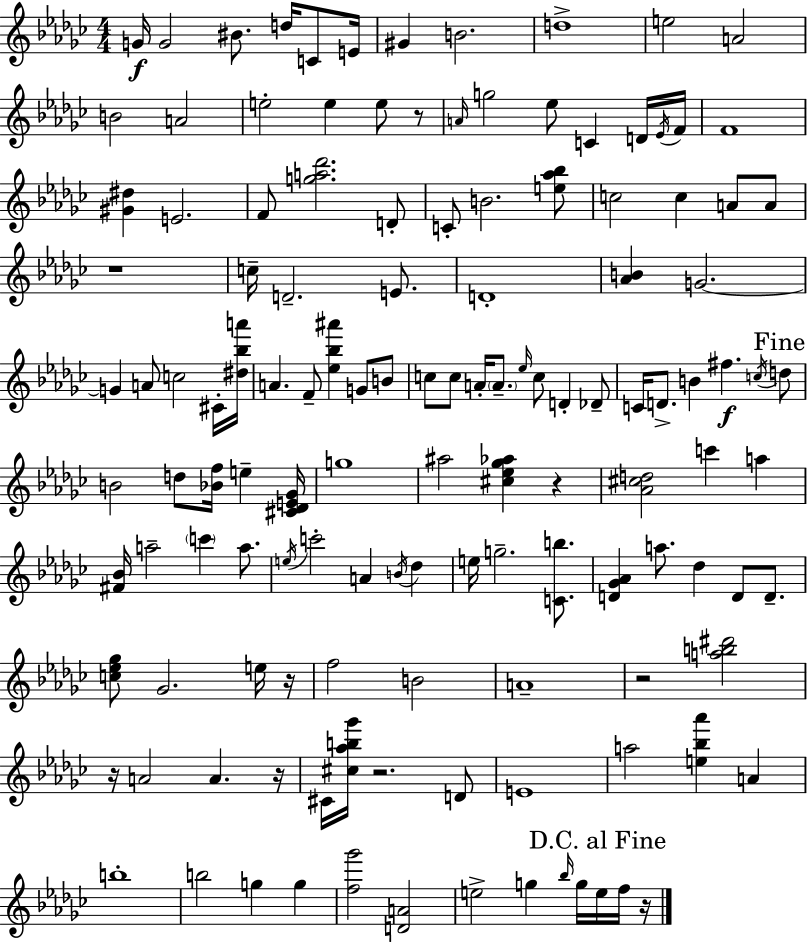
G4/s G4/h B#4/e. D5/s C4/e E4/s G#4/q B4/h. D5/w E5/h A4/h B4/h A4/h E5/h E5/q E5/e R/e {A4/s} G5/h Eb5/e C4/q D4/s {Eb4/s} F4/s F4/w [G#4,D#5]/q E4/h. F4/e [G5,A5,Db6]/h. D4/e C4/e B4/h. [E5,Ab5,Bb5]/e C5/h C5/q A4/e A4/e R/w C5/s D4/h. E4/e. D4/w [Ab4,B4]/q G4/h. G4/q A4/e C5/h C#4/s [D#5,Bb5,A6]/s A4/q. F4/e [Eb5,Bb5,A#6]/q G4/e B4/e C5/e C5/e A4/s A4/e. {Eb5/s} C5/e D4/q Db4/e C4/s D4/e. B4/q F#5/q. {C5/s} D5/e B4/h D5/e [Bb4,F5]/s E5/q [C#4,Db4,E4,Gb4]/s G5/w A#5/h [C#5,Eb5,Gb5,Ab5]/q R/q [Ab4,C#5,D5]/h C6/q A5/q [F#4,Bb4]/s A5/h C6/q A5/e. {E5/s} C6/h A4/q {B4/s} Db5/q E5/s G5/h. [C4,B5]/e. [D4,Gb4,Ab4]/q A5/e. Db5/q D4/e D4/e. [C5,Eb5,Gb5]/e Gb4/h. E5/s R/s F5/h B4/h A4/w R/h [A5,B5,D#6]/h R/s A4/h A4/q. R/s C#4/s [C#5,Ab5,B5,Gb6]/s R/h. D4/e E4/w A5/h [E5,Bb5,Ab6]/q A4/q B5/w B5/h G5/q G5/q [F5,Gb6]/h [D4,A4]/h E5/h G5/q {Bb5/s} G5/s E5/s F5/s R/s